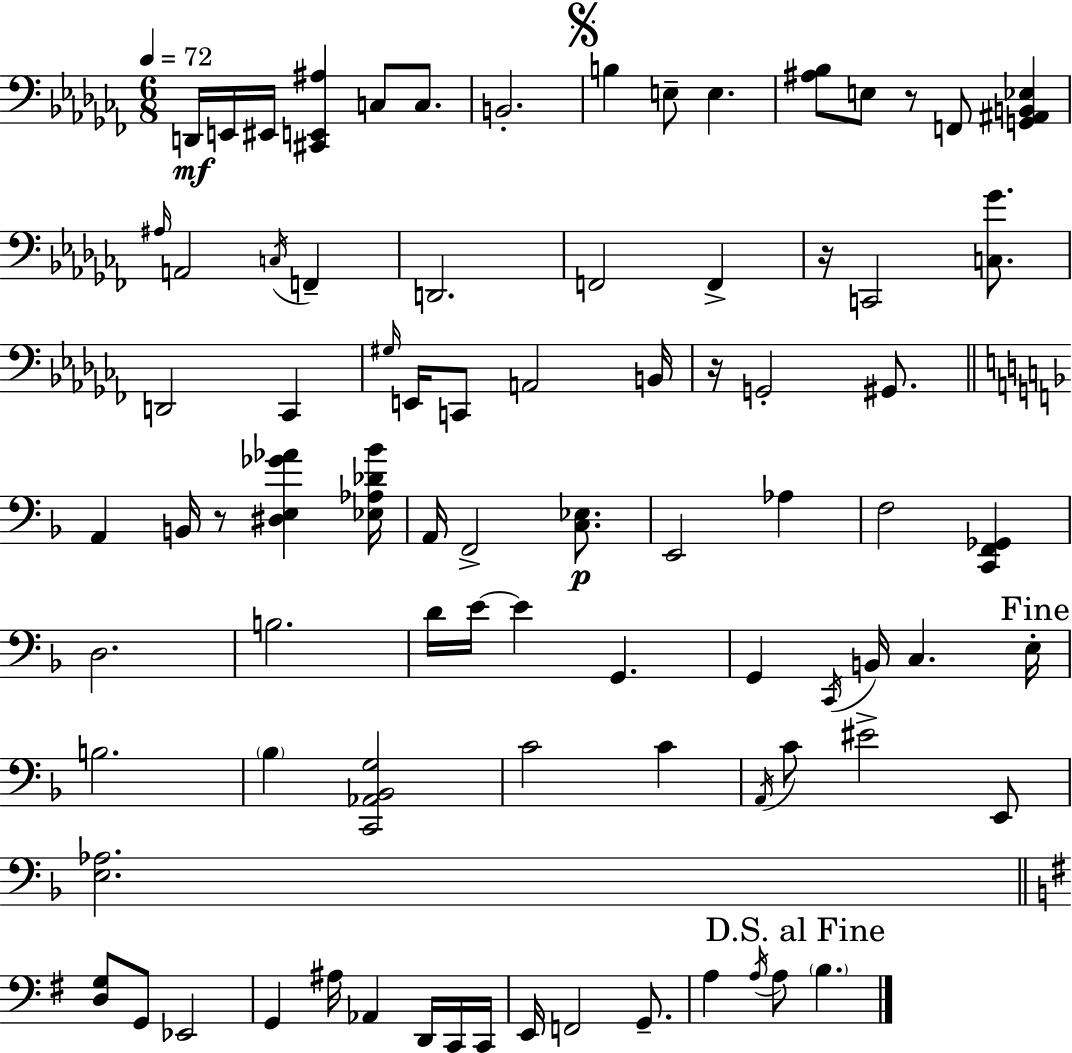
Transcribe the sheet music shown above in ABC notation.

X:1
T:
M:6/8
L:1/8
Q:1/4=72
K:Abm clef=bass
!mf!=D,,/2 =E,,/2 ^E,,/2 [^C,,=E,,^A,]2 =C, =C,3/2 | .=B,,6 !segno!| =B,2 !tenuto!=E, =E,3 | [^A,B,] =E, z =F,, [=G,,^A,,=B,,_E,]2 |
{^A,/2} =A,,4 {/=C,/2} !tenuto!=F,,2 | =D,,6 | =F,,4 !accent!=F,,2 | z/2 =C,,4 [=C,G]3/2 |
=D,,4 C,,2 | {^G,/2} =E,,/2 =C,, =A,,4 =B,,/2 | z/2 .=G,,4 ^G,,3/2 ||
K:Dm clef=bass
A,,2 =B,,/2 z [^D,E,_G_A]2 [_E,_A,_D_B]/2 | A,,/2 !accent!F,,4 !p![C,_E,]3/2 | E,,4 _A,2 | F,4 [C,,F,,_G,,]2 |
D,6 | =B,6 | D/2 E/2- E2 G,,3 | G,,2 {/C,,/2} =B,,/2 C,3 .E,/2 "^Fine"|
=B,6 | B,2 [C,,_A,,B,,G,]4 | C4 C2 | {/A,,/2} C !accent!^E4 =E,, |
[E,_A,]6 ||
K:G clef=bass
[D,G,] G,, _E,,4 | G,,2 ^A,/2 _A,,2 D,,/2 C,,/2 C,,/2 | E,,/2 =F,,4 !tenuto!G,,3/2 | A,2 {/A,/2} A, B,3 "^D.S. al Fine"|]